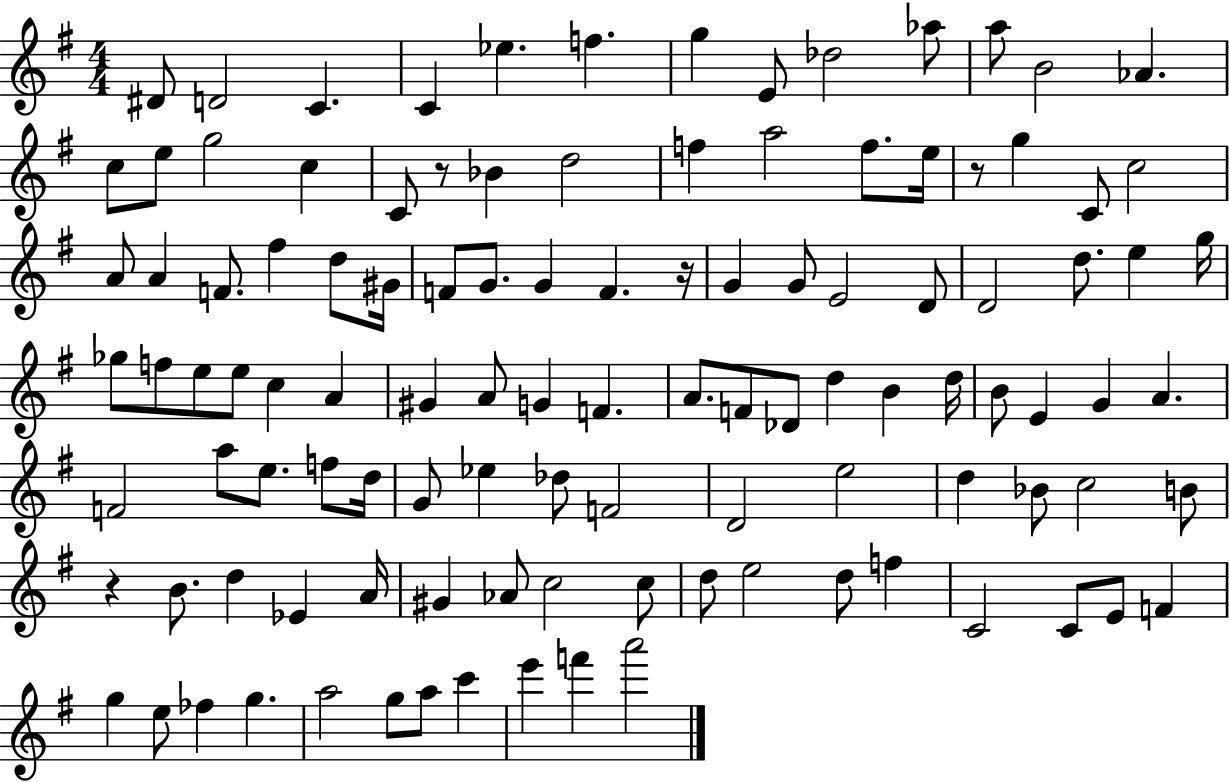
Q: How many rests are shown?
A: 4